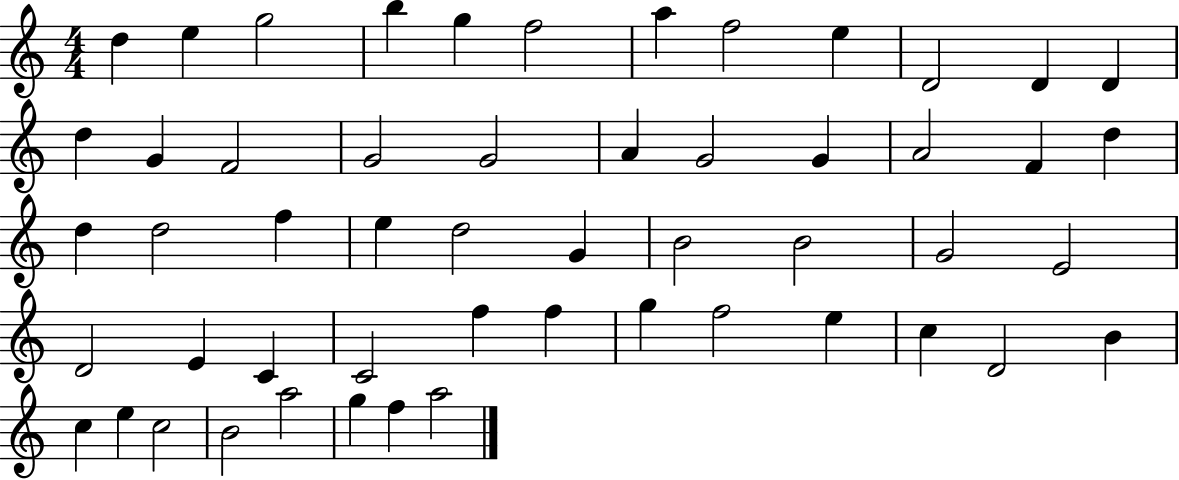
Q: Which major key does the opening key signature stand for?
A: C major